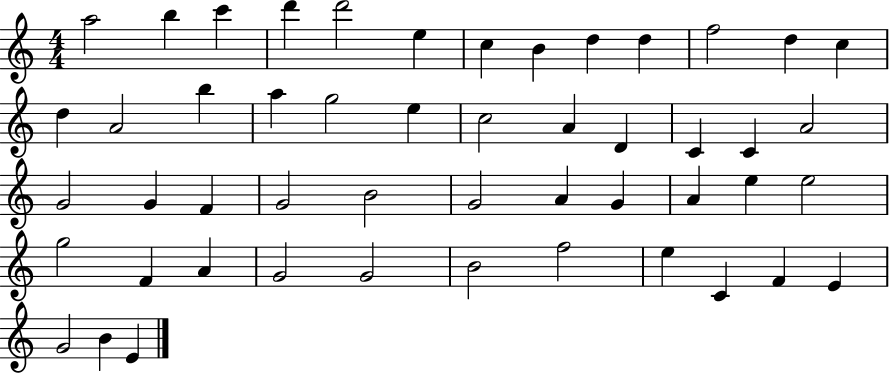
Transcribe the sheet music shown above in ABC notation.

X:1
T:
M:4/4
L:1/8
K:C
a4 b2 c'2 | d'2 d'4 e2 | c2 B2 d2 d2 | f4 d2 c2 |
d2 A4 b2 | a2 g4 e2 | c4 A2 D2 | C2 C2 A4 |
G4 G2 F2 | G4 B4 | G4 A2 G2 | A2 e2 e4 |
g4 F2 A2 | G4 G4 | B4 f4 | e2 C2 F2 E2 |
G4 B2 E2 |]